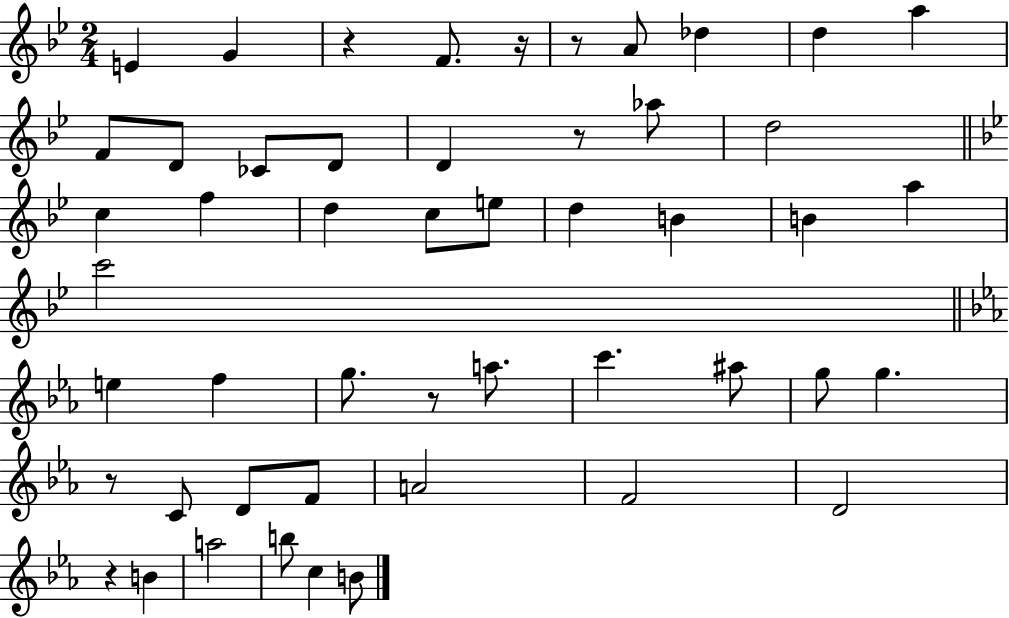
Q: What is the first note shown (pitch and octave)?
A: E4